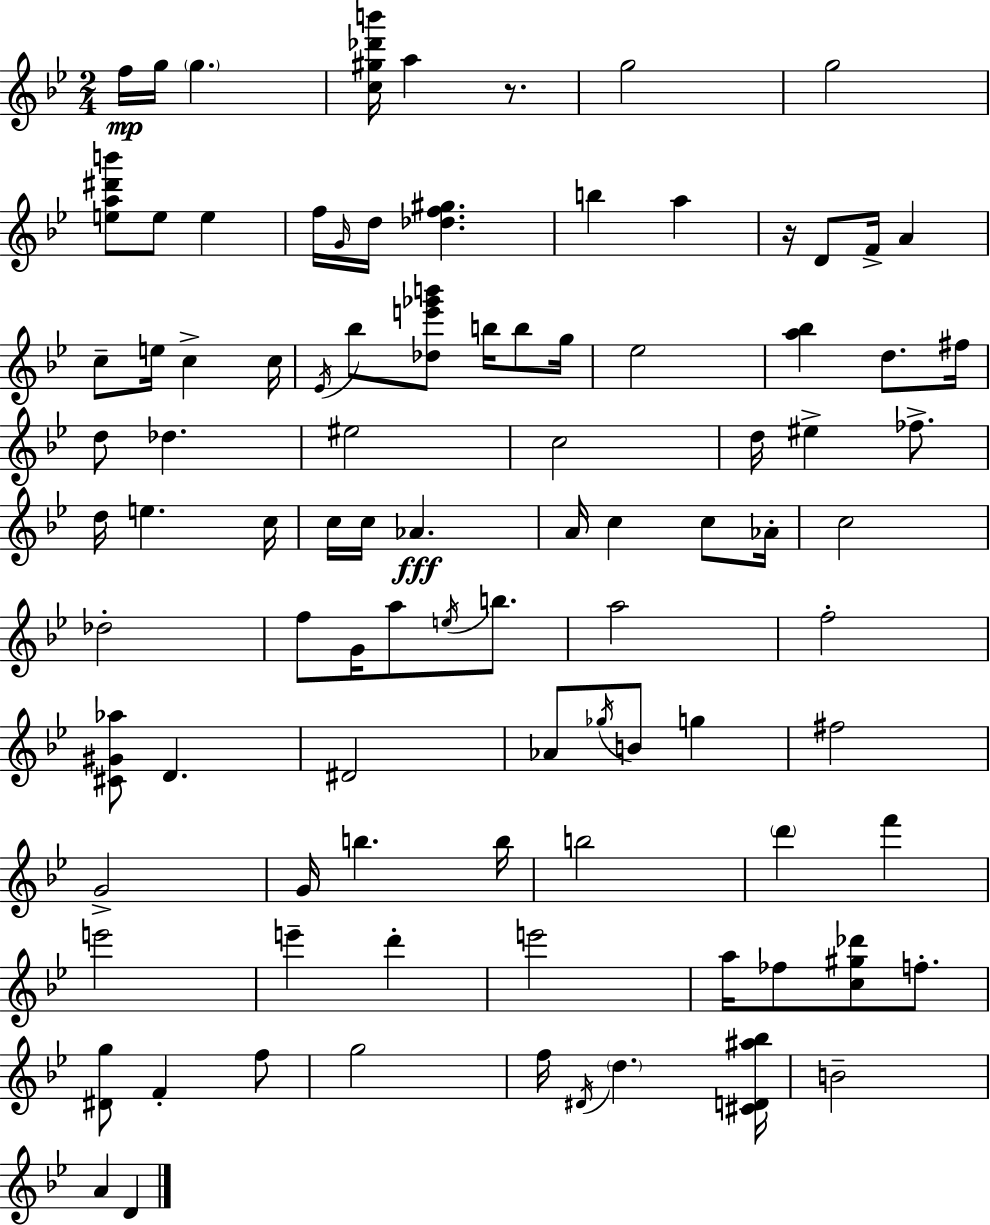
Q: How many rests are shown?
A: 2